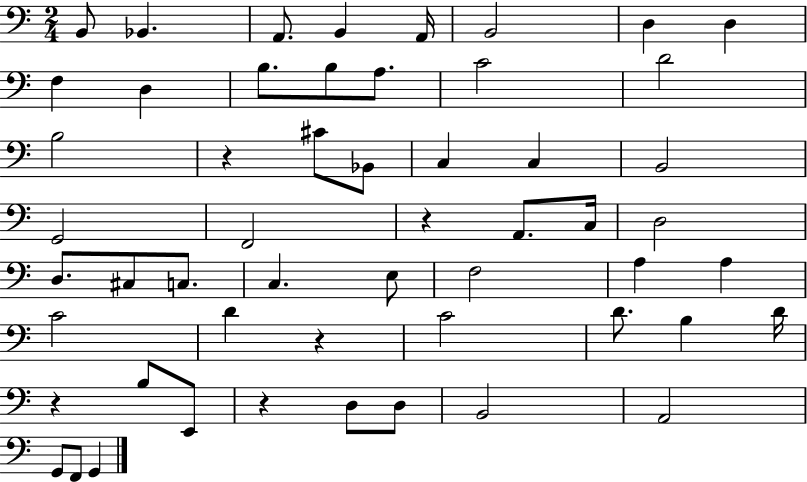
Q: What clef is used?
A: bass